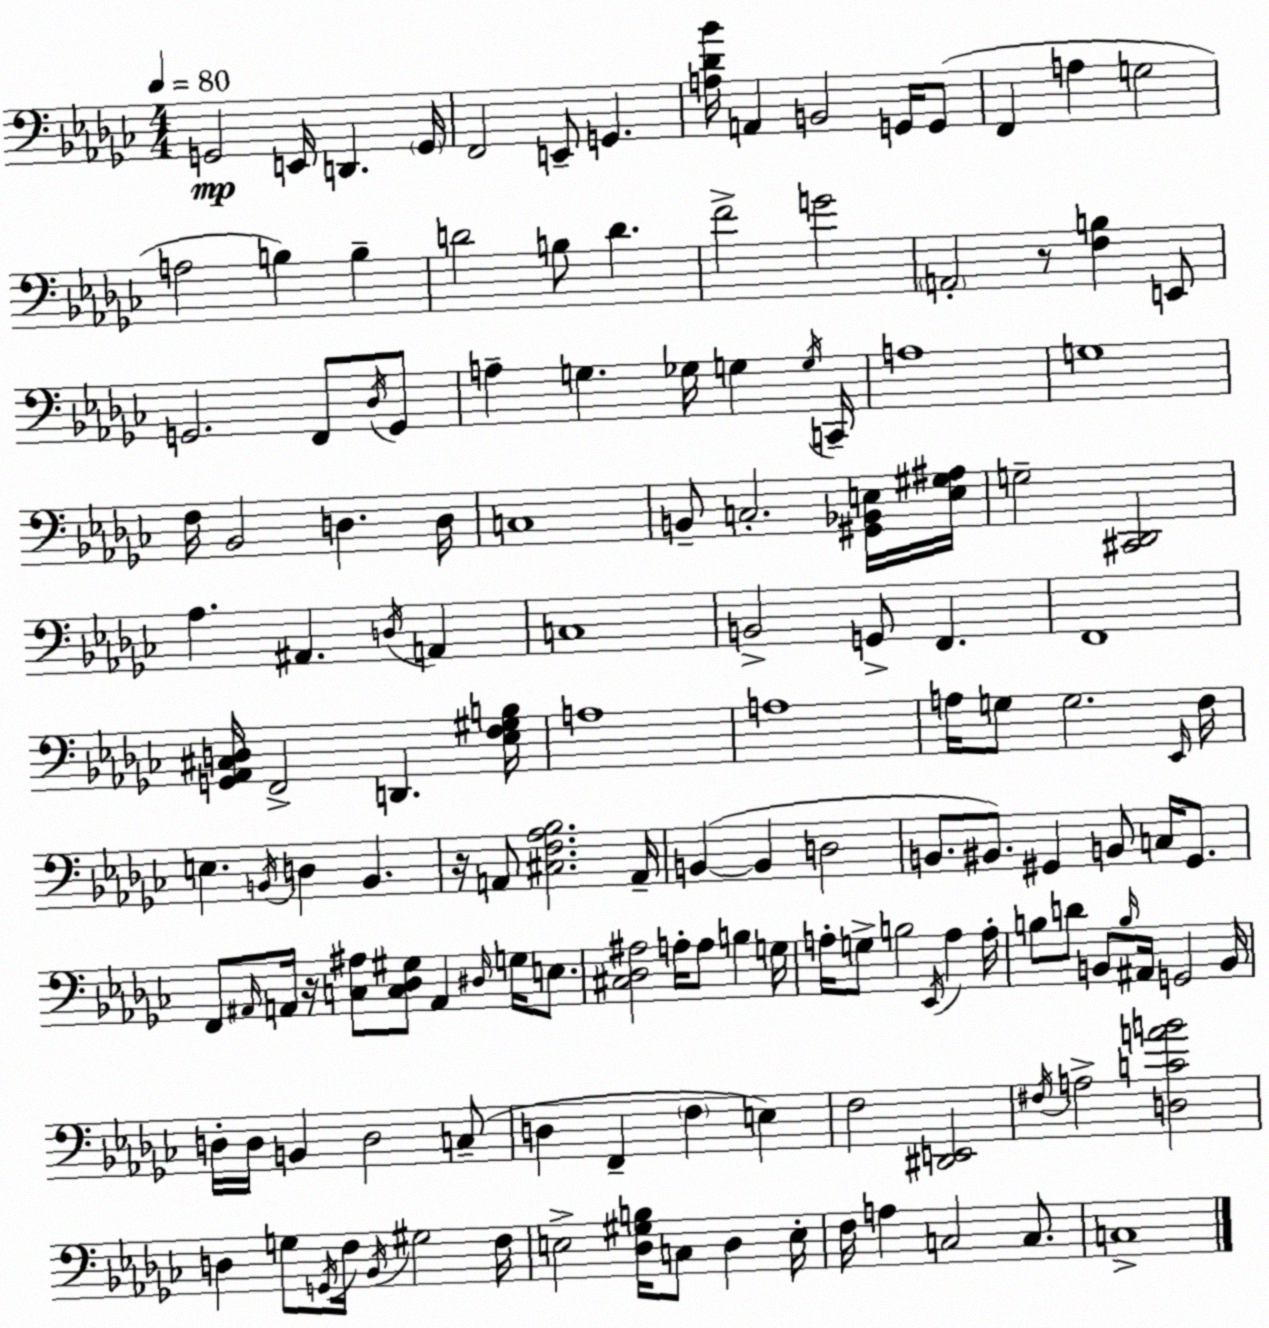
X:1
T:
M:4/4
L:1/8
Q:1/4=80
K:Ebm clef=bass
!mp!=G,,4 =E,,/2 =D,,3 =G,,/2 | F,,4 !tenuto!=E,, =G,,3 | [=A,DB]/2 =A,,2 =B,,4 =G,,/2 (=G,, | F,,2 =A,2 =G,4 |
=A,4 =B,2) !tenuto!=B,2 | =D4 =B, =D3 | !accent!F4 =G4 | .=A,,4 z [F,=B,]2 =E,, |
=G,,6 F,, {/D,/2} =G,, | !tenuto!=A,2 =G,3 _G,/2 =G,2 {/=G,/2} !tenuto!=C,,/2 | =A,8 | =G,8 |
F,/2 B,,4 =D,3 =D,/2 | =C,8 | !tenuto!=B,, .=C,6 [^G,,_B,,=E,]/2 [=E,^G,^A,]/2 | !tenuto!=G,4 [^C,,D,,]4 |
A,3 ^A,,3 {/=D,/2} =A,,2 | =C,8 | !accent!=B,,4 !accent!=G,, F,,3 | F,,8 |
[=G,,A,,^C,=D,]/2 !accent!F,,4 =D,,3 [E,F,^G,=B,]/2 | =A,8 | =A,8 | =A,/2 =G, =G,6 {E,,/2} F,/2 |
=E,3 {/=B,,/2} =D,2 =B,,3 | z/2 =A,, [^C,F,_A,B,]6 !tenuto!=A,,/2 | (=B,,2- =B,,2 =D,4 | =B,,3/2 ^B,,3/2) ^G,,2 =B,, =C,/2 ^G,,3/2 |
F,, {^A,,/2} =A,,/2 z/2 [=C,^A,] [=C,D,^G,] =A,,2 {^D,/2} =G,/2 =E,3/2 | [^C,D,^A,]4 .=A,/2 =A, =B,2 =G,/2 | .=A,/2 !accent!=G, =B,4 {/E,,/2} =A,2 .=A,/2 | =B, =D =B,, {=B,/2} ^A,,/2 =G,,4 =B,,/2 |
.=D,/2 =D,/2 =B,,2 =D,4 (!tenuto!=C, | =D,2 !tenuto!F,,2 F,2 =E,2) | F,4 [^D,,=E,,]4 | {/^F,/2} !accent!=A,4 [=D,=C=A=B]4 |
=D,2 =G, {/=G,,/2} F,/2 {/B,,/2} ^G,4 F,/2 | !accent!=E,4 [D,^G,=B,]/2 =C, D,2 .=E,/2 | F,/2 =A,2 =C,4 =C,3/2 | !accent!=C,8 |]